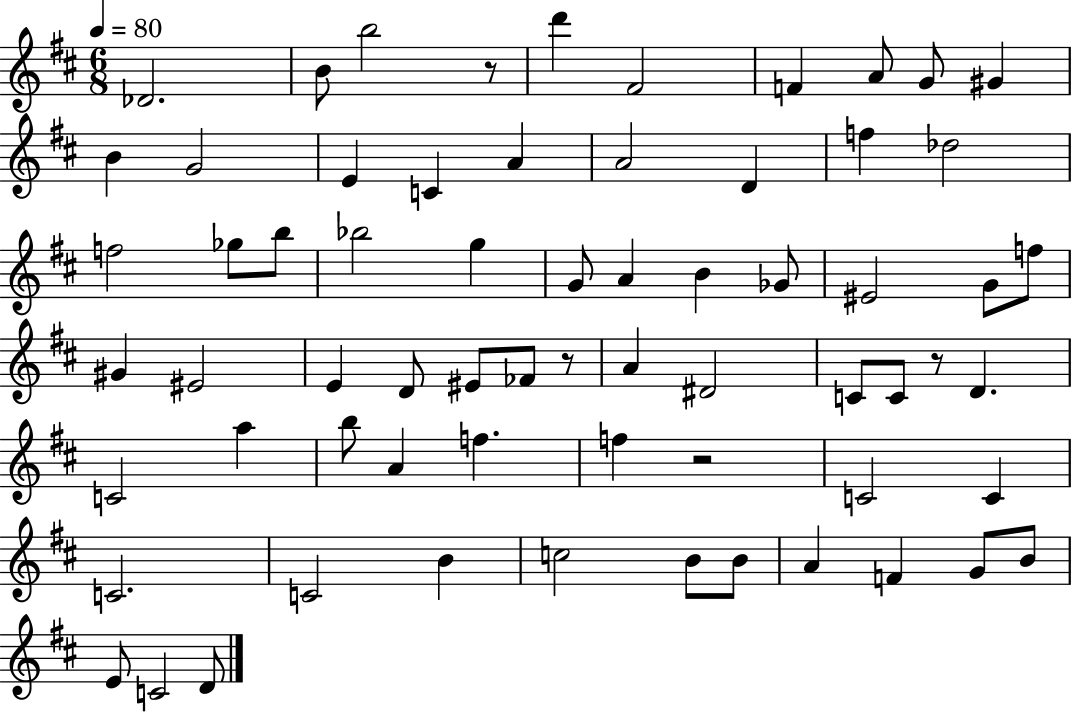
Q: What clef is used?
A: treble